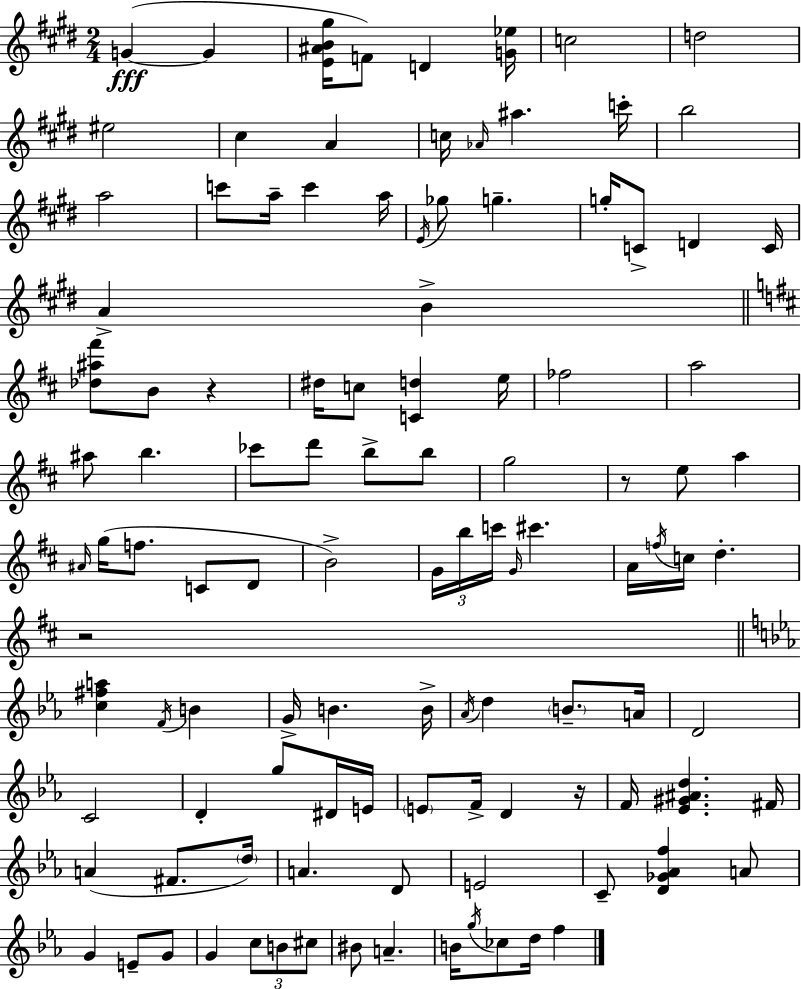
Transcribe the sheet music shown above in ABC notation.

X:1
T:
M:2/4
L:1/8
K:E
(!fff!=G2- =G2 | [E^ABg]/2 =F) =D2 [=G_e]/2 | =c4 | =d4 |
^e4 | c2 A2 | =c/2 {_A/2} ^a3 .=c'/2 | b4 |
a4 | =c' !tenuto!a/2 =c'2 a/2 | {/E/2} _g !tenuto!=g3 | .=g/2 !accent!=C =D2 =C/2 |
!accent!A2 !accent!B2 ||
K:Bm
[_d^af'] B z2 | ^d/2 =c [=C=d]2 e/2 | _f4 | a4 |
^a b3 | _c' d' !accent!b b | g4 | z e a2 |
{^A/2} (g/2 =f3/2 =C D | !accent!B4) | (3G/2 b/2 =c'/2 {G/2} ^c'3 | A/2 {/=f/2} =c/2 .d3 |
z4 ||
K:Cm
[c^f=a]2 {/=F/2} =B2 | !accent!G/2 =B3 !accent!=B/2 | {/A/2} d2 !tenuto!=B3/2 =A/2 | D4 |
C4 | .D2 g ^D/2 =E/2 | =E !accent!F/2 D2 z/2 | F/2 [E^G^Ad]3 ^F/2 |
(=A2 ^F3/2 d/2) | =A3 D | =E4 | !tenuto!C [D_GAf]2 =A |
G2 !tenuto!=E G | G2 (3c =B ^c | ^B !tenuto!=A3 | =B/2 {/g/2} _c d/2 f2 |]